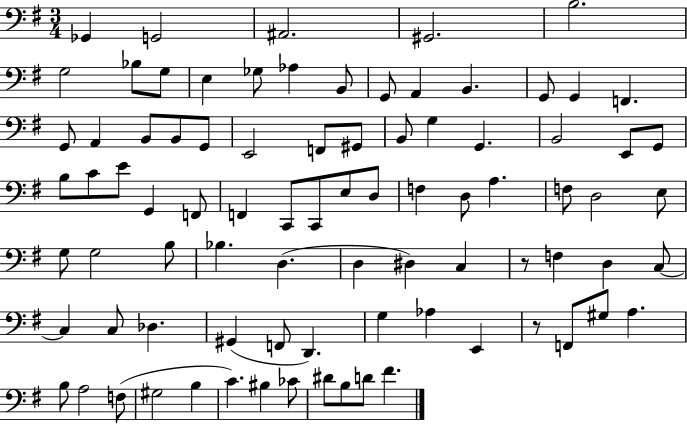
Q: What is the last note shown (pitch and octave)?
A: F#4